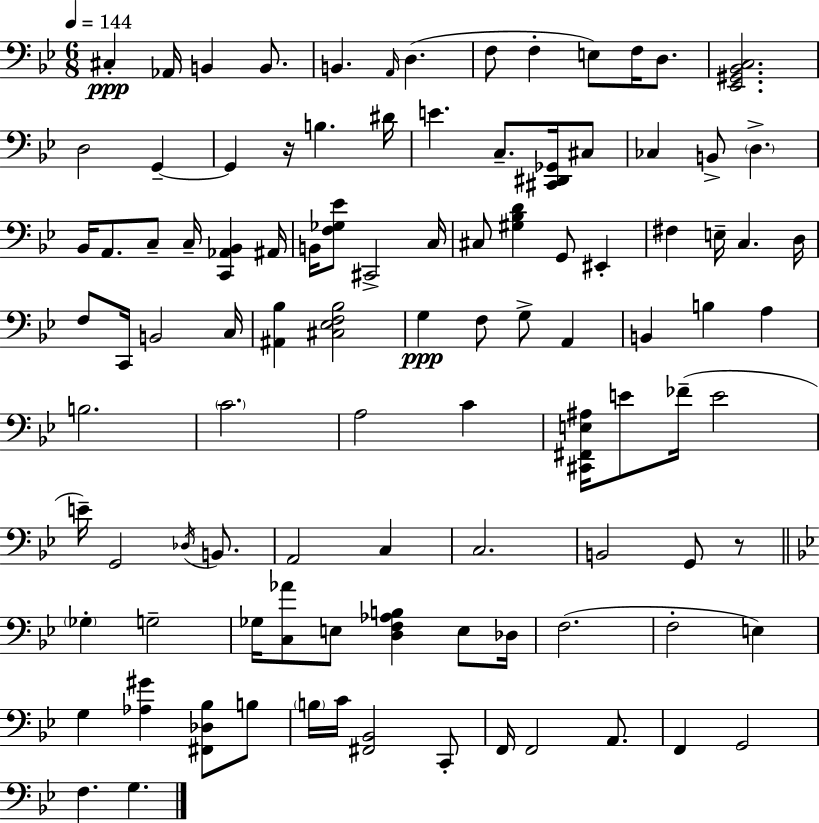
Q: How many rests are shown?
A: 2